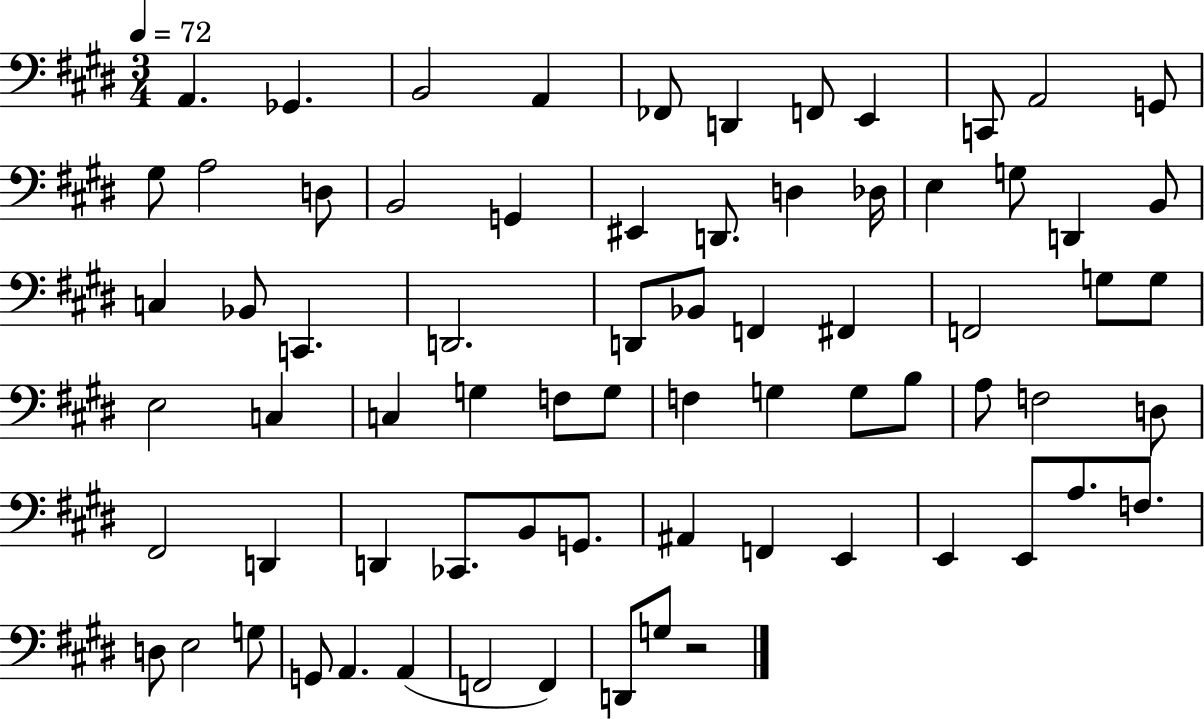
{
  \clef bass
  \numericTimeSignature
  \time 3/4
  \key e \major
  \tempo 4 = 72
  a,4. ges,4. | b,2 a,4 | fes,8 d,4 f,8 e,4 | c,8 a,2 g,8 | \break gis8 a2 d8 | b,2 g,4 | eis,4 d,8. d4 des16 | e4 g8 d,4 b,8 | \break c4 bes,8 c,4. | d,2. | d,8 bes,8 f,4 fis,4 | f,2 g8 g8 | \break e2 c4 | c4 g4 f8 g8 | f4 g4 g8 b8 | a8 f2 d8 | \break fis,2 d,4 | d,4 ces,8. b,8 g,8. | ais,4 f,4 e,4 | e,4 e,8 a8. f8. | \break d8 e2 g8 | g,8 a,4. a,4( | f,2 f,4) | d,8 g8 r2 | \break \bar "|."
}